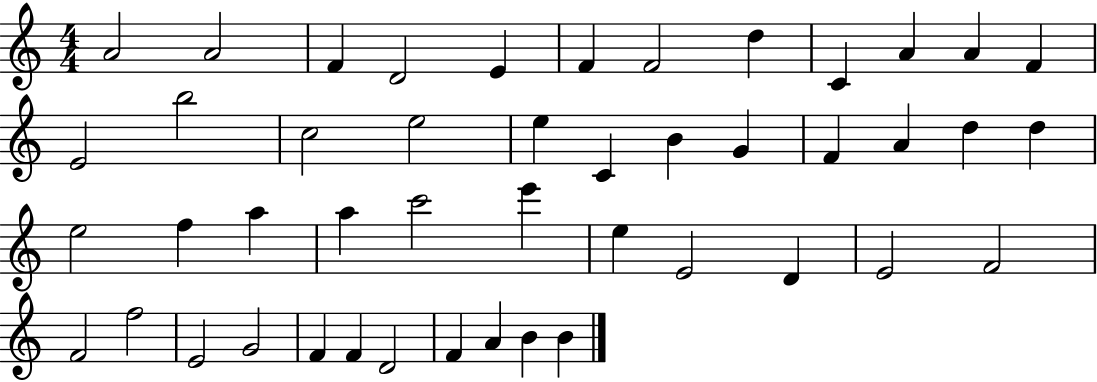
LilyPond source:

{
  \clef treble
  \numericTimeSignature
  \time 4/4
  \key c \major
  a'2 a'2 | f'4 d'2 e'4 | f'4 f'2 d''4 | c'4 a'4 a'4 f'4 | \break e'2 b''2 | c''2 e''2 | e''4 c'4 b'4 g'4 | f'4 a'4 d''4 d''4 | \break e''2 f''4 a''4 | a''4 c'''2 e'''4 | e''4 e'2 d'4 | e'2 f'2 | \break f'2 f''2 | e'2 g'2 | f'4 f'4 d'2 | f'4 a'4 b'4 b'4 | \break \bar "|."
}